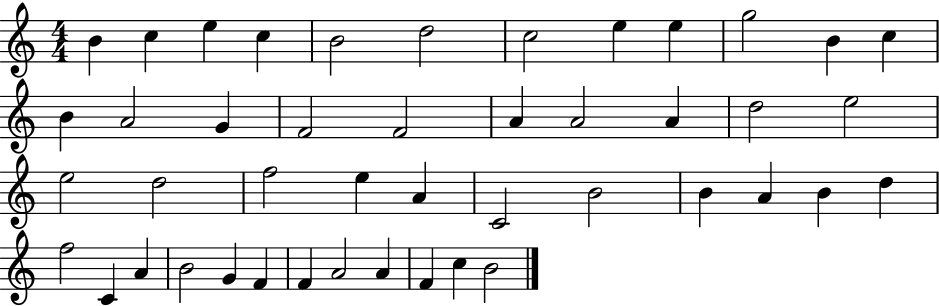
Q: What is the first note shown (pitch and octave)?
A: B4